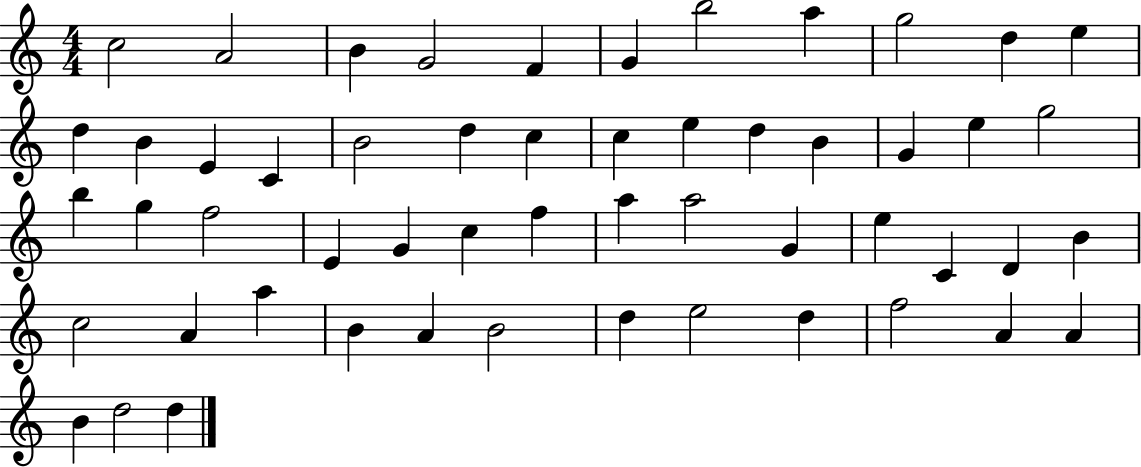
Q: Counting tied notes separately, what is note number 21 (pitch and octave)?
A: D5